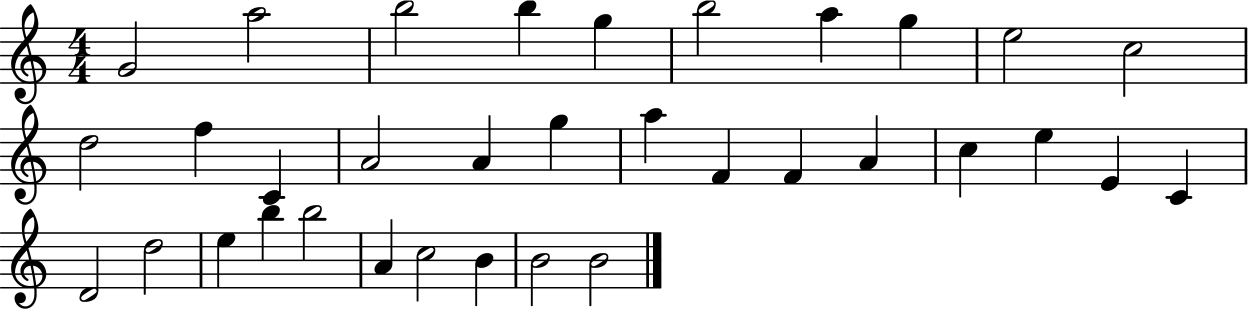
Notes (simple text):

G4/h A5/h B5/h B5/q G5/q B5/h A5/q G5/q E5/h C5/h D5/h F5/q C4/q A4/h A4/q G5/q A5/q F4/q F4/q A4/q C5/q E5/q E4/q C4/q D4/h D5/h E5/q B5/q B5/h A4/q C5/h B4/q B4/h B4/h